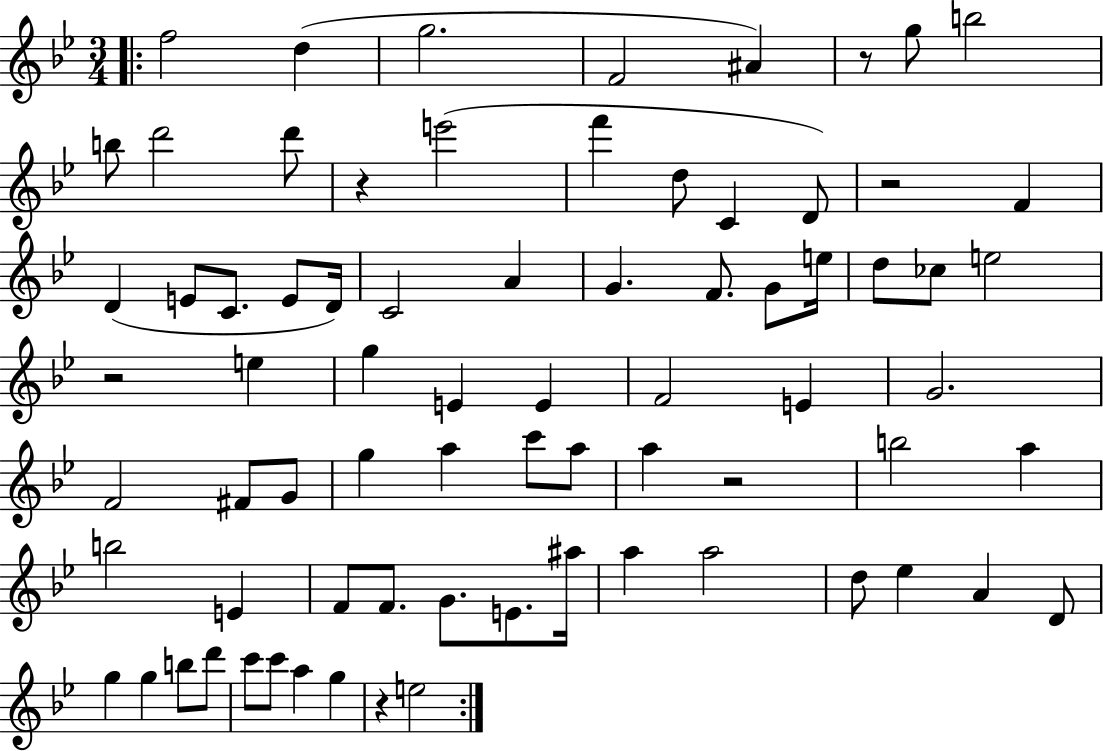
F5/h D5/q G5/h. F4/h A#4/q R/e G5/e B5/h B5/e D6/h D6/e R/q E6/h F6/q D5/e C4/q D4/e R/h F4/q D4/q E4/e C4/e. E4/e D4/s C4/h A4/q G4/q. F4/e. G4/e E5/s D5/e Cb5/e E5/h R/h E5/q G5/q E4/q E4/q F4/h E4/q G4/h. F4/h F#4/e G4/e G5/q A5/q C6/e A5/e A5/q R/h B5/h A5/q B5/h E4/q F4/e F4/e. G4/e. E4/e. A#5/s A5/q A5/h D5/e Eb5/q A4/q D4/e G5/q G5/q B5/e D6/e C6/e C6/e A5/q G5/q R/q E5/h